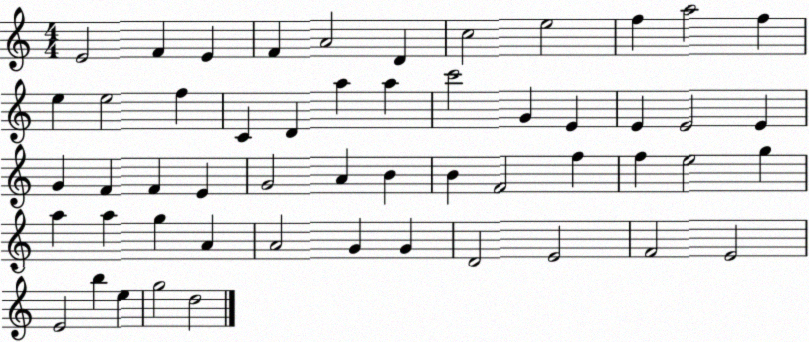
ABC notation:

X:1
T:
M:4/4
L:1/8
K:C
E4 F2 E2 | F2 A4 D2 | c4 e4 | f2 a4 f2 |
e2 e4 f2 | C2 D2 a2 a2 | c'4 G2 E2 | E2 E4 E2 |
G2 F2 F2 E2 | G4 A2 B2 | B2 F4 f2 | f2 e4 g2 |
a2 a2 g2 A2 | A4 G2 G2 | D4 E4 | F4 E4 |
E4 b2 e2 | g4 d4 |]